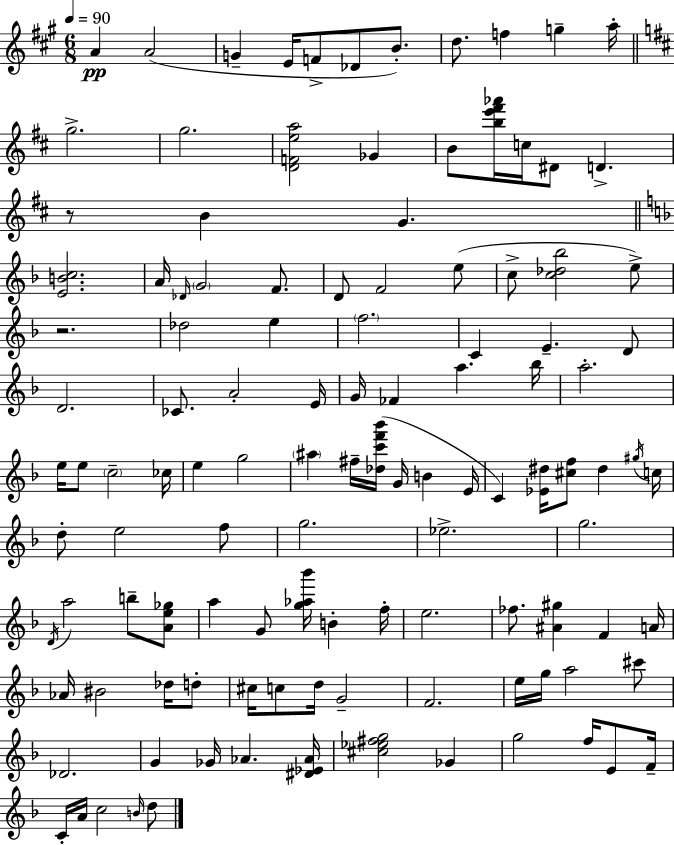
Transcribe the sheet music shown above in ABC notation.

X:1
T:
M:6/8
L:1/8
Q:1/4=90
K:A
!pp!A2 (A4 | !tenuto!=G2 E/2 !accent!=F _D .B3/2) | d3/2 =f2 !tenuto!=g2 .a/2 ||
K:D
!accent!g6 | g6 | [D=Fea]4 _G2 | B [be'f'_a']/2 =c/2 ^D !accent!=D3 |
z B2 G3 ||
K:Dm
[E=Bc]6 | A/2 {_D/2} G4 F3/2 | D F4 (e | !accent!c [c_db]4 !accent!e) |
z6 | _d4 e2 | f6 | C2 !tenuto!E3 D |
D6 | _C3/2 .A4 E/2 | G/2 _F2 a3 b/2 | .a6 |
e/2 e !tenuto!c4 _c/2 | e2 g4 | ^a2 !tenuto!^f/2 ([_dc'=f'b']/2 G/2 =B2 E/2 | C2) [_E^d]/2 [^cf] ^d2 {/^g/2} =c/2 |
.d e4 f | g6 | !accent!_e6 | g6 |
{/D/2} a4 !tenuto!=b [Ae_g] | a2 G [g_ab']/2 .=B2 .f/2 | e6 | _f3/2 [^A^g]2 =F2 =A/2 |
_A/2 ^B4 _d/2 .=d | ^c/2 =c d/2 !tenuto!G4 | F6 | e/2 g/2 a4 ^c' |
_D6 | G2 _G/2 _A3 [^D_E_A]/2 | [^c_e^fg]4 _G2 | g4 f/2 E !tenuto!F/2 |
.C/2 A/2 c4 {=B/2} d |]